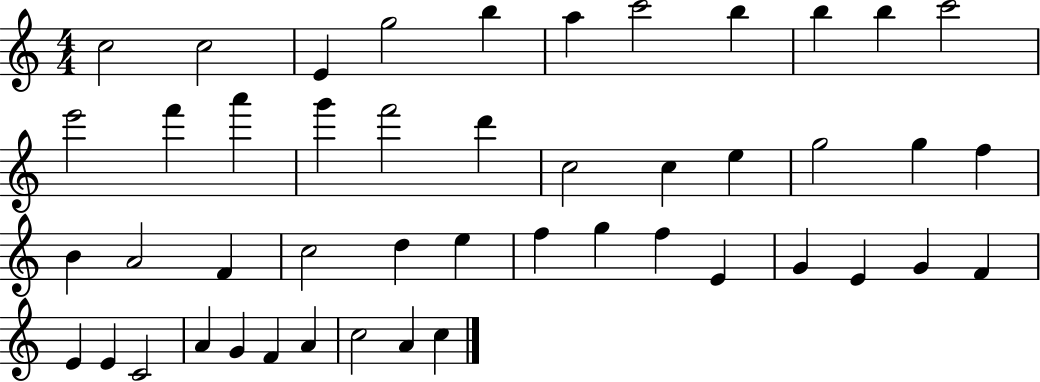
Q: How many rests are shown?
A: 0